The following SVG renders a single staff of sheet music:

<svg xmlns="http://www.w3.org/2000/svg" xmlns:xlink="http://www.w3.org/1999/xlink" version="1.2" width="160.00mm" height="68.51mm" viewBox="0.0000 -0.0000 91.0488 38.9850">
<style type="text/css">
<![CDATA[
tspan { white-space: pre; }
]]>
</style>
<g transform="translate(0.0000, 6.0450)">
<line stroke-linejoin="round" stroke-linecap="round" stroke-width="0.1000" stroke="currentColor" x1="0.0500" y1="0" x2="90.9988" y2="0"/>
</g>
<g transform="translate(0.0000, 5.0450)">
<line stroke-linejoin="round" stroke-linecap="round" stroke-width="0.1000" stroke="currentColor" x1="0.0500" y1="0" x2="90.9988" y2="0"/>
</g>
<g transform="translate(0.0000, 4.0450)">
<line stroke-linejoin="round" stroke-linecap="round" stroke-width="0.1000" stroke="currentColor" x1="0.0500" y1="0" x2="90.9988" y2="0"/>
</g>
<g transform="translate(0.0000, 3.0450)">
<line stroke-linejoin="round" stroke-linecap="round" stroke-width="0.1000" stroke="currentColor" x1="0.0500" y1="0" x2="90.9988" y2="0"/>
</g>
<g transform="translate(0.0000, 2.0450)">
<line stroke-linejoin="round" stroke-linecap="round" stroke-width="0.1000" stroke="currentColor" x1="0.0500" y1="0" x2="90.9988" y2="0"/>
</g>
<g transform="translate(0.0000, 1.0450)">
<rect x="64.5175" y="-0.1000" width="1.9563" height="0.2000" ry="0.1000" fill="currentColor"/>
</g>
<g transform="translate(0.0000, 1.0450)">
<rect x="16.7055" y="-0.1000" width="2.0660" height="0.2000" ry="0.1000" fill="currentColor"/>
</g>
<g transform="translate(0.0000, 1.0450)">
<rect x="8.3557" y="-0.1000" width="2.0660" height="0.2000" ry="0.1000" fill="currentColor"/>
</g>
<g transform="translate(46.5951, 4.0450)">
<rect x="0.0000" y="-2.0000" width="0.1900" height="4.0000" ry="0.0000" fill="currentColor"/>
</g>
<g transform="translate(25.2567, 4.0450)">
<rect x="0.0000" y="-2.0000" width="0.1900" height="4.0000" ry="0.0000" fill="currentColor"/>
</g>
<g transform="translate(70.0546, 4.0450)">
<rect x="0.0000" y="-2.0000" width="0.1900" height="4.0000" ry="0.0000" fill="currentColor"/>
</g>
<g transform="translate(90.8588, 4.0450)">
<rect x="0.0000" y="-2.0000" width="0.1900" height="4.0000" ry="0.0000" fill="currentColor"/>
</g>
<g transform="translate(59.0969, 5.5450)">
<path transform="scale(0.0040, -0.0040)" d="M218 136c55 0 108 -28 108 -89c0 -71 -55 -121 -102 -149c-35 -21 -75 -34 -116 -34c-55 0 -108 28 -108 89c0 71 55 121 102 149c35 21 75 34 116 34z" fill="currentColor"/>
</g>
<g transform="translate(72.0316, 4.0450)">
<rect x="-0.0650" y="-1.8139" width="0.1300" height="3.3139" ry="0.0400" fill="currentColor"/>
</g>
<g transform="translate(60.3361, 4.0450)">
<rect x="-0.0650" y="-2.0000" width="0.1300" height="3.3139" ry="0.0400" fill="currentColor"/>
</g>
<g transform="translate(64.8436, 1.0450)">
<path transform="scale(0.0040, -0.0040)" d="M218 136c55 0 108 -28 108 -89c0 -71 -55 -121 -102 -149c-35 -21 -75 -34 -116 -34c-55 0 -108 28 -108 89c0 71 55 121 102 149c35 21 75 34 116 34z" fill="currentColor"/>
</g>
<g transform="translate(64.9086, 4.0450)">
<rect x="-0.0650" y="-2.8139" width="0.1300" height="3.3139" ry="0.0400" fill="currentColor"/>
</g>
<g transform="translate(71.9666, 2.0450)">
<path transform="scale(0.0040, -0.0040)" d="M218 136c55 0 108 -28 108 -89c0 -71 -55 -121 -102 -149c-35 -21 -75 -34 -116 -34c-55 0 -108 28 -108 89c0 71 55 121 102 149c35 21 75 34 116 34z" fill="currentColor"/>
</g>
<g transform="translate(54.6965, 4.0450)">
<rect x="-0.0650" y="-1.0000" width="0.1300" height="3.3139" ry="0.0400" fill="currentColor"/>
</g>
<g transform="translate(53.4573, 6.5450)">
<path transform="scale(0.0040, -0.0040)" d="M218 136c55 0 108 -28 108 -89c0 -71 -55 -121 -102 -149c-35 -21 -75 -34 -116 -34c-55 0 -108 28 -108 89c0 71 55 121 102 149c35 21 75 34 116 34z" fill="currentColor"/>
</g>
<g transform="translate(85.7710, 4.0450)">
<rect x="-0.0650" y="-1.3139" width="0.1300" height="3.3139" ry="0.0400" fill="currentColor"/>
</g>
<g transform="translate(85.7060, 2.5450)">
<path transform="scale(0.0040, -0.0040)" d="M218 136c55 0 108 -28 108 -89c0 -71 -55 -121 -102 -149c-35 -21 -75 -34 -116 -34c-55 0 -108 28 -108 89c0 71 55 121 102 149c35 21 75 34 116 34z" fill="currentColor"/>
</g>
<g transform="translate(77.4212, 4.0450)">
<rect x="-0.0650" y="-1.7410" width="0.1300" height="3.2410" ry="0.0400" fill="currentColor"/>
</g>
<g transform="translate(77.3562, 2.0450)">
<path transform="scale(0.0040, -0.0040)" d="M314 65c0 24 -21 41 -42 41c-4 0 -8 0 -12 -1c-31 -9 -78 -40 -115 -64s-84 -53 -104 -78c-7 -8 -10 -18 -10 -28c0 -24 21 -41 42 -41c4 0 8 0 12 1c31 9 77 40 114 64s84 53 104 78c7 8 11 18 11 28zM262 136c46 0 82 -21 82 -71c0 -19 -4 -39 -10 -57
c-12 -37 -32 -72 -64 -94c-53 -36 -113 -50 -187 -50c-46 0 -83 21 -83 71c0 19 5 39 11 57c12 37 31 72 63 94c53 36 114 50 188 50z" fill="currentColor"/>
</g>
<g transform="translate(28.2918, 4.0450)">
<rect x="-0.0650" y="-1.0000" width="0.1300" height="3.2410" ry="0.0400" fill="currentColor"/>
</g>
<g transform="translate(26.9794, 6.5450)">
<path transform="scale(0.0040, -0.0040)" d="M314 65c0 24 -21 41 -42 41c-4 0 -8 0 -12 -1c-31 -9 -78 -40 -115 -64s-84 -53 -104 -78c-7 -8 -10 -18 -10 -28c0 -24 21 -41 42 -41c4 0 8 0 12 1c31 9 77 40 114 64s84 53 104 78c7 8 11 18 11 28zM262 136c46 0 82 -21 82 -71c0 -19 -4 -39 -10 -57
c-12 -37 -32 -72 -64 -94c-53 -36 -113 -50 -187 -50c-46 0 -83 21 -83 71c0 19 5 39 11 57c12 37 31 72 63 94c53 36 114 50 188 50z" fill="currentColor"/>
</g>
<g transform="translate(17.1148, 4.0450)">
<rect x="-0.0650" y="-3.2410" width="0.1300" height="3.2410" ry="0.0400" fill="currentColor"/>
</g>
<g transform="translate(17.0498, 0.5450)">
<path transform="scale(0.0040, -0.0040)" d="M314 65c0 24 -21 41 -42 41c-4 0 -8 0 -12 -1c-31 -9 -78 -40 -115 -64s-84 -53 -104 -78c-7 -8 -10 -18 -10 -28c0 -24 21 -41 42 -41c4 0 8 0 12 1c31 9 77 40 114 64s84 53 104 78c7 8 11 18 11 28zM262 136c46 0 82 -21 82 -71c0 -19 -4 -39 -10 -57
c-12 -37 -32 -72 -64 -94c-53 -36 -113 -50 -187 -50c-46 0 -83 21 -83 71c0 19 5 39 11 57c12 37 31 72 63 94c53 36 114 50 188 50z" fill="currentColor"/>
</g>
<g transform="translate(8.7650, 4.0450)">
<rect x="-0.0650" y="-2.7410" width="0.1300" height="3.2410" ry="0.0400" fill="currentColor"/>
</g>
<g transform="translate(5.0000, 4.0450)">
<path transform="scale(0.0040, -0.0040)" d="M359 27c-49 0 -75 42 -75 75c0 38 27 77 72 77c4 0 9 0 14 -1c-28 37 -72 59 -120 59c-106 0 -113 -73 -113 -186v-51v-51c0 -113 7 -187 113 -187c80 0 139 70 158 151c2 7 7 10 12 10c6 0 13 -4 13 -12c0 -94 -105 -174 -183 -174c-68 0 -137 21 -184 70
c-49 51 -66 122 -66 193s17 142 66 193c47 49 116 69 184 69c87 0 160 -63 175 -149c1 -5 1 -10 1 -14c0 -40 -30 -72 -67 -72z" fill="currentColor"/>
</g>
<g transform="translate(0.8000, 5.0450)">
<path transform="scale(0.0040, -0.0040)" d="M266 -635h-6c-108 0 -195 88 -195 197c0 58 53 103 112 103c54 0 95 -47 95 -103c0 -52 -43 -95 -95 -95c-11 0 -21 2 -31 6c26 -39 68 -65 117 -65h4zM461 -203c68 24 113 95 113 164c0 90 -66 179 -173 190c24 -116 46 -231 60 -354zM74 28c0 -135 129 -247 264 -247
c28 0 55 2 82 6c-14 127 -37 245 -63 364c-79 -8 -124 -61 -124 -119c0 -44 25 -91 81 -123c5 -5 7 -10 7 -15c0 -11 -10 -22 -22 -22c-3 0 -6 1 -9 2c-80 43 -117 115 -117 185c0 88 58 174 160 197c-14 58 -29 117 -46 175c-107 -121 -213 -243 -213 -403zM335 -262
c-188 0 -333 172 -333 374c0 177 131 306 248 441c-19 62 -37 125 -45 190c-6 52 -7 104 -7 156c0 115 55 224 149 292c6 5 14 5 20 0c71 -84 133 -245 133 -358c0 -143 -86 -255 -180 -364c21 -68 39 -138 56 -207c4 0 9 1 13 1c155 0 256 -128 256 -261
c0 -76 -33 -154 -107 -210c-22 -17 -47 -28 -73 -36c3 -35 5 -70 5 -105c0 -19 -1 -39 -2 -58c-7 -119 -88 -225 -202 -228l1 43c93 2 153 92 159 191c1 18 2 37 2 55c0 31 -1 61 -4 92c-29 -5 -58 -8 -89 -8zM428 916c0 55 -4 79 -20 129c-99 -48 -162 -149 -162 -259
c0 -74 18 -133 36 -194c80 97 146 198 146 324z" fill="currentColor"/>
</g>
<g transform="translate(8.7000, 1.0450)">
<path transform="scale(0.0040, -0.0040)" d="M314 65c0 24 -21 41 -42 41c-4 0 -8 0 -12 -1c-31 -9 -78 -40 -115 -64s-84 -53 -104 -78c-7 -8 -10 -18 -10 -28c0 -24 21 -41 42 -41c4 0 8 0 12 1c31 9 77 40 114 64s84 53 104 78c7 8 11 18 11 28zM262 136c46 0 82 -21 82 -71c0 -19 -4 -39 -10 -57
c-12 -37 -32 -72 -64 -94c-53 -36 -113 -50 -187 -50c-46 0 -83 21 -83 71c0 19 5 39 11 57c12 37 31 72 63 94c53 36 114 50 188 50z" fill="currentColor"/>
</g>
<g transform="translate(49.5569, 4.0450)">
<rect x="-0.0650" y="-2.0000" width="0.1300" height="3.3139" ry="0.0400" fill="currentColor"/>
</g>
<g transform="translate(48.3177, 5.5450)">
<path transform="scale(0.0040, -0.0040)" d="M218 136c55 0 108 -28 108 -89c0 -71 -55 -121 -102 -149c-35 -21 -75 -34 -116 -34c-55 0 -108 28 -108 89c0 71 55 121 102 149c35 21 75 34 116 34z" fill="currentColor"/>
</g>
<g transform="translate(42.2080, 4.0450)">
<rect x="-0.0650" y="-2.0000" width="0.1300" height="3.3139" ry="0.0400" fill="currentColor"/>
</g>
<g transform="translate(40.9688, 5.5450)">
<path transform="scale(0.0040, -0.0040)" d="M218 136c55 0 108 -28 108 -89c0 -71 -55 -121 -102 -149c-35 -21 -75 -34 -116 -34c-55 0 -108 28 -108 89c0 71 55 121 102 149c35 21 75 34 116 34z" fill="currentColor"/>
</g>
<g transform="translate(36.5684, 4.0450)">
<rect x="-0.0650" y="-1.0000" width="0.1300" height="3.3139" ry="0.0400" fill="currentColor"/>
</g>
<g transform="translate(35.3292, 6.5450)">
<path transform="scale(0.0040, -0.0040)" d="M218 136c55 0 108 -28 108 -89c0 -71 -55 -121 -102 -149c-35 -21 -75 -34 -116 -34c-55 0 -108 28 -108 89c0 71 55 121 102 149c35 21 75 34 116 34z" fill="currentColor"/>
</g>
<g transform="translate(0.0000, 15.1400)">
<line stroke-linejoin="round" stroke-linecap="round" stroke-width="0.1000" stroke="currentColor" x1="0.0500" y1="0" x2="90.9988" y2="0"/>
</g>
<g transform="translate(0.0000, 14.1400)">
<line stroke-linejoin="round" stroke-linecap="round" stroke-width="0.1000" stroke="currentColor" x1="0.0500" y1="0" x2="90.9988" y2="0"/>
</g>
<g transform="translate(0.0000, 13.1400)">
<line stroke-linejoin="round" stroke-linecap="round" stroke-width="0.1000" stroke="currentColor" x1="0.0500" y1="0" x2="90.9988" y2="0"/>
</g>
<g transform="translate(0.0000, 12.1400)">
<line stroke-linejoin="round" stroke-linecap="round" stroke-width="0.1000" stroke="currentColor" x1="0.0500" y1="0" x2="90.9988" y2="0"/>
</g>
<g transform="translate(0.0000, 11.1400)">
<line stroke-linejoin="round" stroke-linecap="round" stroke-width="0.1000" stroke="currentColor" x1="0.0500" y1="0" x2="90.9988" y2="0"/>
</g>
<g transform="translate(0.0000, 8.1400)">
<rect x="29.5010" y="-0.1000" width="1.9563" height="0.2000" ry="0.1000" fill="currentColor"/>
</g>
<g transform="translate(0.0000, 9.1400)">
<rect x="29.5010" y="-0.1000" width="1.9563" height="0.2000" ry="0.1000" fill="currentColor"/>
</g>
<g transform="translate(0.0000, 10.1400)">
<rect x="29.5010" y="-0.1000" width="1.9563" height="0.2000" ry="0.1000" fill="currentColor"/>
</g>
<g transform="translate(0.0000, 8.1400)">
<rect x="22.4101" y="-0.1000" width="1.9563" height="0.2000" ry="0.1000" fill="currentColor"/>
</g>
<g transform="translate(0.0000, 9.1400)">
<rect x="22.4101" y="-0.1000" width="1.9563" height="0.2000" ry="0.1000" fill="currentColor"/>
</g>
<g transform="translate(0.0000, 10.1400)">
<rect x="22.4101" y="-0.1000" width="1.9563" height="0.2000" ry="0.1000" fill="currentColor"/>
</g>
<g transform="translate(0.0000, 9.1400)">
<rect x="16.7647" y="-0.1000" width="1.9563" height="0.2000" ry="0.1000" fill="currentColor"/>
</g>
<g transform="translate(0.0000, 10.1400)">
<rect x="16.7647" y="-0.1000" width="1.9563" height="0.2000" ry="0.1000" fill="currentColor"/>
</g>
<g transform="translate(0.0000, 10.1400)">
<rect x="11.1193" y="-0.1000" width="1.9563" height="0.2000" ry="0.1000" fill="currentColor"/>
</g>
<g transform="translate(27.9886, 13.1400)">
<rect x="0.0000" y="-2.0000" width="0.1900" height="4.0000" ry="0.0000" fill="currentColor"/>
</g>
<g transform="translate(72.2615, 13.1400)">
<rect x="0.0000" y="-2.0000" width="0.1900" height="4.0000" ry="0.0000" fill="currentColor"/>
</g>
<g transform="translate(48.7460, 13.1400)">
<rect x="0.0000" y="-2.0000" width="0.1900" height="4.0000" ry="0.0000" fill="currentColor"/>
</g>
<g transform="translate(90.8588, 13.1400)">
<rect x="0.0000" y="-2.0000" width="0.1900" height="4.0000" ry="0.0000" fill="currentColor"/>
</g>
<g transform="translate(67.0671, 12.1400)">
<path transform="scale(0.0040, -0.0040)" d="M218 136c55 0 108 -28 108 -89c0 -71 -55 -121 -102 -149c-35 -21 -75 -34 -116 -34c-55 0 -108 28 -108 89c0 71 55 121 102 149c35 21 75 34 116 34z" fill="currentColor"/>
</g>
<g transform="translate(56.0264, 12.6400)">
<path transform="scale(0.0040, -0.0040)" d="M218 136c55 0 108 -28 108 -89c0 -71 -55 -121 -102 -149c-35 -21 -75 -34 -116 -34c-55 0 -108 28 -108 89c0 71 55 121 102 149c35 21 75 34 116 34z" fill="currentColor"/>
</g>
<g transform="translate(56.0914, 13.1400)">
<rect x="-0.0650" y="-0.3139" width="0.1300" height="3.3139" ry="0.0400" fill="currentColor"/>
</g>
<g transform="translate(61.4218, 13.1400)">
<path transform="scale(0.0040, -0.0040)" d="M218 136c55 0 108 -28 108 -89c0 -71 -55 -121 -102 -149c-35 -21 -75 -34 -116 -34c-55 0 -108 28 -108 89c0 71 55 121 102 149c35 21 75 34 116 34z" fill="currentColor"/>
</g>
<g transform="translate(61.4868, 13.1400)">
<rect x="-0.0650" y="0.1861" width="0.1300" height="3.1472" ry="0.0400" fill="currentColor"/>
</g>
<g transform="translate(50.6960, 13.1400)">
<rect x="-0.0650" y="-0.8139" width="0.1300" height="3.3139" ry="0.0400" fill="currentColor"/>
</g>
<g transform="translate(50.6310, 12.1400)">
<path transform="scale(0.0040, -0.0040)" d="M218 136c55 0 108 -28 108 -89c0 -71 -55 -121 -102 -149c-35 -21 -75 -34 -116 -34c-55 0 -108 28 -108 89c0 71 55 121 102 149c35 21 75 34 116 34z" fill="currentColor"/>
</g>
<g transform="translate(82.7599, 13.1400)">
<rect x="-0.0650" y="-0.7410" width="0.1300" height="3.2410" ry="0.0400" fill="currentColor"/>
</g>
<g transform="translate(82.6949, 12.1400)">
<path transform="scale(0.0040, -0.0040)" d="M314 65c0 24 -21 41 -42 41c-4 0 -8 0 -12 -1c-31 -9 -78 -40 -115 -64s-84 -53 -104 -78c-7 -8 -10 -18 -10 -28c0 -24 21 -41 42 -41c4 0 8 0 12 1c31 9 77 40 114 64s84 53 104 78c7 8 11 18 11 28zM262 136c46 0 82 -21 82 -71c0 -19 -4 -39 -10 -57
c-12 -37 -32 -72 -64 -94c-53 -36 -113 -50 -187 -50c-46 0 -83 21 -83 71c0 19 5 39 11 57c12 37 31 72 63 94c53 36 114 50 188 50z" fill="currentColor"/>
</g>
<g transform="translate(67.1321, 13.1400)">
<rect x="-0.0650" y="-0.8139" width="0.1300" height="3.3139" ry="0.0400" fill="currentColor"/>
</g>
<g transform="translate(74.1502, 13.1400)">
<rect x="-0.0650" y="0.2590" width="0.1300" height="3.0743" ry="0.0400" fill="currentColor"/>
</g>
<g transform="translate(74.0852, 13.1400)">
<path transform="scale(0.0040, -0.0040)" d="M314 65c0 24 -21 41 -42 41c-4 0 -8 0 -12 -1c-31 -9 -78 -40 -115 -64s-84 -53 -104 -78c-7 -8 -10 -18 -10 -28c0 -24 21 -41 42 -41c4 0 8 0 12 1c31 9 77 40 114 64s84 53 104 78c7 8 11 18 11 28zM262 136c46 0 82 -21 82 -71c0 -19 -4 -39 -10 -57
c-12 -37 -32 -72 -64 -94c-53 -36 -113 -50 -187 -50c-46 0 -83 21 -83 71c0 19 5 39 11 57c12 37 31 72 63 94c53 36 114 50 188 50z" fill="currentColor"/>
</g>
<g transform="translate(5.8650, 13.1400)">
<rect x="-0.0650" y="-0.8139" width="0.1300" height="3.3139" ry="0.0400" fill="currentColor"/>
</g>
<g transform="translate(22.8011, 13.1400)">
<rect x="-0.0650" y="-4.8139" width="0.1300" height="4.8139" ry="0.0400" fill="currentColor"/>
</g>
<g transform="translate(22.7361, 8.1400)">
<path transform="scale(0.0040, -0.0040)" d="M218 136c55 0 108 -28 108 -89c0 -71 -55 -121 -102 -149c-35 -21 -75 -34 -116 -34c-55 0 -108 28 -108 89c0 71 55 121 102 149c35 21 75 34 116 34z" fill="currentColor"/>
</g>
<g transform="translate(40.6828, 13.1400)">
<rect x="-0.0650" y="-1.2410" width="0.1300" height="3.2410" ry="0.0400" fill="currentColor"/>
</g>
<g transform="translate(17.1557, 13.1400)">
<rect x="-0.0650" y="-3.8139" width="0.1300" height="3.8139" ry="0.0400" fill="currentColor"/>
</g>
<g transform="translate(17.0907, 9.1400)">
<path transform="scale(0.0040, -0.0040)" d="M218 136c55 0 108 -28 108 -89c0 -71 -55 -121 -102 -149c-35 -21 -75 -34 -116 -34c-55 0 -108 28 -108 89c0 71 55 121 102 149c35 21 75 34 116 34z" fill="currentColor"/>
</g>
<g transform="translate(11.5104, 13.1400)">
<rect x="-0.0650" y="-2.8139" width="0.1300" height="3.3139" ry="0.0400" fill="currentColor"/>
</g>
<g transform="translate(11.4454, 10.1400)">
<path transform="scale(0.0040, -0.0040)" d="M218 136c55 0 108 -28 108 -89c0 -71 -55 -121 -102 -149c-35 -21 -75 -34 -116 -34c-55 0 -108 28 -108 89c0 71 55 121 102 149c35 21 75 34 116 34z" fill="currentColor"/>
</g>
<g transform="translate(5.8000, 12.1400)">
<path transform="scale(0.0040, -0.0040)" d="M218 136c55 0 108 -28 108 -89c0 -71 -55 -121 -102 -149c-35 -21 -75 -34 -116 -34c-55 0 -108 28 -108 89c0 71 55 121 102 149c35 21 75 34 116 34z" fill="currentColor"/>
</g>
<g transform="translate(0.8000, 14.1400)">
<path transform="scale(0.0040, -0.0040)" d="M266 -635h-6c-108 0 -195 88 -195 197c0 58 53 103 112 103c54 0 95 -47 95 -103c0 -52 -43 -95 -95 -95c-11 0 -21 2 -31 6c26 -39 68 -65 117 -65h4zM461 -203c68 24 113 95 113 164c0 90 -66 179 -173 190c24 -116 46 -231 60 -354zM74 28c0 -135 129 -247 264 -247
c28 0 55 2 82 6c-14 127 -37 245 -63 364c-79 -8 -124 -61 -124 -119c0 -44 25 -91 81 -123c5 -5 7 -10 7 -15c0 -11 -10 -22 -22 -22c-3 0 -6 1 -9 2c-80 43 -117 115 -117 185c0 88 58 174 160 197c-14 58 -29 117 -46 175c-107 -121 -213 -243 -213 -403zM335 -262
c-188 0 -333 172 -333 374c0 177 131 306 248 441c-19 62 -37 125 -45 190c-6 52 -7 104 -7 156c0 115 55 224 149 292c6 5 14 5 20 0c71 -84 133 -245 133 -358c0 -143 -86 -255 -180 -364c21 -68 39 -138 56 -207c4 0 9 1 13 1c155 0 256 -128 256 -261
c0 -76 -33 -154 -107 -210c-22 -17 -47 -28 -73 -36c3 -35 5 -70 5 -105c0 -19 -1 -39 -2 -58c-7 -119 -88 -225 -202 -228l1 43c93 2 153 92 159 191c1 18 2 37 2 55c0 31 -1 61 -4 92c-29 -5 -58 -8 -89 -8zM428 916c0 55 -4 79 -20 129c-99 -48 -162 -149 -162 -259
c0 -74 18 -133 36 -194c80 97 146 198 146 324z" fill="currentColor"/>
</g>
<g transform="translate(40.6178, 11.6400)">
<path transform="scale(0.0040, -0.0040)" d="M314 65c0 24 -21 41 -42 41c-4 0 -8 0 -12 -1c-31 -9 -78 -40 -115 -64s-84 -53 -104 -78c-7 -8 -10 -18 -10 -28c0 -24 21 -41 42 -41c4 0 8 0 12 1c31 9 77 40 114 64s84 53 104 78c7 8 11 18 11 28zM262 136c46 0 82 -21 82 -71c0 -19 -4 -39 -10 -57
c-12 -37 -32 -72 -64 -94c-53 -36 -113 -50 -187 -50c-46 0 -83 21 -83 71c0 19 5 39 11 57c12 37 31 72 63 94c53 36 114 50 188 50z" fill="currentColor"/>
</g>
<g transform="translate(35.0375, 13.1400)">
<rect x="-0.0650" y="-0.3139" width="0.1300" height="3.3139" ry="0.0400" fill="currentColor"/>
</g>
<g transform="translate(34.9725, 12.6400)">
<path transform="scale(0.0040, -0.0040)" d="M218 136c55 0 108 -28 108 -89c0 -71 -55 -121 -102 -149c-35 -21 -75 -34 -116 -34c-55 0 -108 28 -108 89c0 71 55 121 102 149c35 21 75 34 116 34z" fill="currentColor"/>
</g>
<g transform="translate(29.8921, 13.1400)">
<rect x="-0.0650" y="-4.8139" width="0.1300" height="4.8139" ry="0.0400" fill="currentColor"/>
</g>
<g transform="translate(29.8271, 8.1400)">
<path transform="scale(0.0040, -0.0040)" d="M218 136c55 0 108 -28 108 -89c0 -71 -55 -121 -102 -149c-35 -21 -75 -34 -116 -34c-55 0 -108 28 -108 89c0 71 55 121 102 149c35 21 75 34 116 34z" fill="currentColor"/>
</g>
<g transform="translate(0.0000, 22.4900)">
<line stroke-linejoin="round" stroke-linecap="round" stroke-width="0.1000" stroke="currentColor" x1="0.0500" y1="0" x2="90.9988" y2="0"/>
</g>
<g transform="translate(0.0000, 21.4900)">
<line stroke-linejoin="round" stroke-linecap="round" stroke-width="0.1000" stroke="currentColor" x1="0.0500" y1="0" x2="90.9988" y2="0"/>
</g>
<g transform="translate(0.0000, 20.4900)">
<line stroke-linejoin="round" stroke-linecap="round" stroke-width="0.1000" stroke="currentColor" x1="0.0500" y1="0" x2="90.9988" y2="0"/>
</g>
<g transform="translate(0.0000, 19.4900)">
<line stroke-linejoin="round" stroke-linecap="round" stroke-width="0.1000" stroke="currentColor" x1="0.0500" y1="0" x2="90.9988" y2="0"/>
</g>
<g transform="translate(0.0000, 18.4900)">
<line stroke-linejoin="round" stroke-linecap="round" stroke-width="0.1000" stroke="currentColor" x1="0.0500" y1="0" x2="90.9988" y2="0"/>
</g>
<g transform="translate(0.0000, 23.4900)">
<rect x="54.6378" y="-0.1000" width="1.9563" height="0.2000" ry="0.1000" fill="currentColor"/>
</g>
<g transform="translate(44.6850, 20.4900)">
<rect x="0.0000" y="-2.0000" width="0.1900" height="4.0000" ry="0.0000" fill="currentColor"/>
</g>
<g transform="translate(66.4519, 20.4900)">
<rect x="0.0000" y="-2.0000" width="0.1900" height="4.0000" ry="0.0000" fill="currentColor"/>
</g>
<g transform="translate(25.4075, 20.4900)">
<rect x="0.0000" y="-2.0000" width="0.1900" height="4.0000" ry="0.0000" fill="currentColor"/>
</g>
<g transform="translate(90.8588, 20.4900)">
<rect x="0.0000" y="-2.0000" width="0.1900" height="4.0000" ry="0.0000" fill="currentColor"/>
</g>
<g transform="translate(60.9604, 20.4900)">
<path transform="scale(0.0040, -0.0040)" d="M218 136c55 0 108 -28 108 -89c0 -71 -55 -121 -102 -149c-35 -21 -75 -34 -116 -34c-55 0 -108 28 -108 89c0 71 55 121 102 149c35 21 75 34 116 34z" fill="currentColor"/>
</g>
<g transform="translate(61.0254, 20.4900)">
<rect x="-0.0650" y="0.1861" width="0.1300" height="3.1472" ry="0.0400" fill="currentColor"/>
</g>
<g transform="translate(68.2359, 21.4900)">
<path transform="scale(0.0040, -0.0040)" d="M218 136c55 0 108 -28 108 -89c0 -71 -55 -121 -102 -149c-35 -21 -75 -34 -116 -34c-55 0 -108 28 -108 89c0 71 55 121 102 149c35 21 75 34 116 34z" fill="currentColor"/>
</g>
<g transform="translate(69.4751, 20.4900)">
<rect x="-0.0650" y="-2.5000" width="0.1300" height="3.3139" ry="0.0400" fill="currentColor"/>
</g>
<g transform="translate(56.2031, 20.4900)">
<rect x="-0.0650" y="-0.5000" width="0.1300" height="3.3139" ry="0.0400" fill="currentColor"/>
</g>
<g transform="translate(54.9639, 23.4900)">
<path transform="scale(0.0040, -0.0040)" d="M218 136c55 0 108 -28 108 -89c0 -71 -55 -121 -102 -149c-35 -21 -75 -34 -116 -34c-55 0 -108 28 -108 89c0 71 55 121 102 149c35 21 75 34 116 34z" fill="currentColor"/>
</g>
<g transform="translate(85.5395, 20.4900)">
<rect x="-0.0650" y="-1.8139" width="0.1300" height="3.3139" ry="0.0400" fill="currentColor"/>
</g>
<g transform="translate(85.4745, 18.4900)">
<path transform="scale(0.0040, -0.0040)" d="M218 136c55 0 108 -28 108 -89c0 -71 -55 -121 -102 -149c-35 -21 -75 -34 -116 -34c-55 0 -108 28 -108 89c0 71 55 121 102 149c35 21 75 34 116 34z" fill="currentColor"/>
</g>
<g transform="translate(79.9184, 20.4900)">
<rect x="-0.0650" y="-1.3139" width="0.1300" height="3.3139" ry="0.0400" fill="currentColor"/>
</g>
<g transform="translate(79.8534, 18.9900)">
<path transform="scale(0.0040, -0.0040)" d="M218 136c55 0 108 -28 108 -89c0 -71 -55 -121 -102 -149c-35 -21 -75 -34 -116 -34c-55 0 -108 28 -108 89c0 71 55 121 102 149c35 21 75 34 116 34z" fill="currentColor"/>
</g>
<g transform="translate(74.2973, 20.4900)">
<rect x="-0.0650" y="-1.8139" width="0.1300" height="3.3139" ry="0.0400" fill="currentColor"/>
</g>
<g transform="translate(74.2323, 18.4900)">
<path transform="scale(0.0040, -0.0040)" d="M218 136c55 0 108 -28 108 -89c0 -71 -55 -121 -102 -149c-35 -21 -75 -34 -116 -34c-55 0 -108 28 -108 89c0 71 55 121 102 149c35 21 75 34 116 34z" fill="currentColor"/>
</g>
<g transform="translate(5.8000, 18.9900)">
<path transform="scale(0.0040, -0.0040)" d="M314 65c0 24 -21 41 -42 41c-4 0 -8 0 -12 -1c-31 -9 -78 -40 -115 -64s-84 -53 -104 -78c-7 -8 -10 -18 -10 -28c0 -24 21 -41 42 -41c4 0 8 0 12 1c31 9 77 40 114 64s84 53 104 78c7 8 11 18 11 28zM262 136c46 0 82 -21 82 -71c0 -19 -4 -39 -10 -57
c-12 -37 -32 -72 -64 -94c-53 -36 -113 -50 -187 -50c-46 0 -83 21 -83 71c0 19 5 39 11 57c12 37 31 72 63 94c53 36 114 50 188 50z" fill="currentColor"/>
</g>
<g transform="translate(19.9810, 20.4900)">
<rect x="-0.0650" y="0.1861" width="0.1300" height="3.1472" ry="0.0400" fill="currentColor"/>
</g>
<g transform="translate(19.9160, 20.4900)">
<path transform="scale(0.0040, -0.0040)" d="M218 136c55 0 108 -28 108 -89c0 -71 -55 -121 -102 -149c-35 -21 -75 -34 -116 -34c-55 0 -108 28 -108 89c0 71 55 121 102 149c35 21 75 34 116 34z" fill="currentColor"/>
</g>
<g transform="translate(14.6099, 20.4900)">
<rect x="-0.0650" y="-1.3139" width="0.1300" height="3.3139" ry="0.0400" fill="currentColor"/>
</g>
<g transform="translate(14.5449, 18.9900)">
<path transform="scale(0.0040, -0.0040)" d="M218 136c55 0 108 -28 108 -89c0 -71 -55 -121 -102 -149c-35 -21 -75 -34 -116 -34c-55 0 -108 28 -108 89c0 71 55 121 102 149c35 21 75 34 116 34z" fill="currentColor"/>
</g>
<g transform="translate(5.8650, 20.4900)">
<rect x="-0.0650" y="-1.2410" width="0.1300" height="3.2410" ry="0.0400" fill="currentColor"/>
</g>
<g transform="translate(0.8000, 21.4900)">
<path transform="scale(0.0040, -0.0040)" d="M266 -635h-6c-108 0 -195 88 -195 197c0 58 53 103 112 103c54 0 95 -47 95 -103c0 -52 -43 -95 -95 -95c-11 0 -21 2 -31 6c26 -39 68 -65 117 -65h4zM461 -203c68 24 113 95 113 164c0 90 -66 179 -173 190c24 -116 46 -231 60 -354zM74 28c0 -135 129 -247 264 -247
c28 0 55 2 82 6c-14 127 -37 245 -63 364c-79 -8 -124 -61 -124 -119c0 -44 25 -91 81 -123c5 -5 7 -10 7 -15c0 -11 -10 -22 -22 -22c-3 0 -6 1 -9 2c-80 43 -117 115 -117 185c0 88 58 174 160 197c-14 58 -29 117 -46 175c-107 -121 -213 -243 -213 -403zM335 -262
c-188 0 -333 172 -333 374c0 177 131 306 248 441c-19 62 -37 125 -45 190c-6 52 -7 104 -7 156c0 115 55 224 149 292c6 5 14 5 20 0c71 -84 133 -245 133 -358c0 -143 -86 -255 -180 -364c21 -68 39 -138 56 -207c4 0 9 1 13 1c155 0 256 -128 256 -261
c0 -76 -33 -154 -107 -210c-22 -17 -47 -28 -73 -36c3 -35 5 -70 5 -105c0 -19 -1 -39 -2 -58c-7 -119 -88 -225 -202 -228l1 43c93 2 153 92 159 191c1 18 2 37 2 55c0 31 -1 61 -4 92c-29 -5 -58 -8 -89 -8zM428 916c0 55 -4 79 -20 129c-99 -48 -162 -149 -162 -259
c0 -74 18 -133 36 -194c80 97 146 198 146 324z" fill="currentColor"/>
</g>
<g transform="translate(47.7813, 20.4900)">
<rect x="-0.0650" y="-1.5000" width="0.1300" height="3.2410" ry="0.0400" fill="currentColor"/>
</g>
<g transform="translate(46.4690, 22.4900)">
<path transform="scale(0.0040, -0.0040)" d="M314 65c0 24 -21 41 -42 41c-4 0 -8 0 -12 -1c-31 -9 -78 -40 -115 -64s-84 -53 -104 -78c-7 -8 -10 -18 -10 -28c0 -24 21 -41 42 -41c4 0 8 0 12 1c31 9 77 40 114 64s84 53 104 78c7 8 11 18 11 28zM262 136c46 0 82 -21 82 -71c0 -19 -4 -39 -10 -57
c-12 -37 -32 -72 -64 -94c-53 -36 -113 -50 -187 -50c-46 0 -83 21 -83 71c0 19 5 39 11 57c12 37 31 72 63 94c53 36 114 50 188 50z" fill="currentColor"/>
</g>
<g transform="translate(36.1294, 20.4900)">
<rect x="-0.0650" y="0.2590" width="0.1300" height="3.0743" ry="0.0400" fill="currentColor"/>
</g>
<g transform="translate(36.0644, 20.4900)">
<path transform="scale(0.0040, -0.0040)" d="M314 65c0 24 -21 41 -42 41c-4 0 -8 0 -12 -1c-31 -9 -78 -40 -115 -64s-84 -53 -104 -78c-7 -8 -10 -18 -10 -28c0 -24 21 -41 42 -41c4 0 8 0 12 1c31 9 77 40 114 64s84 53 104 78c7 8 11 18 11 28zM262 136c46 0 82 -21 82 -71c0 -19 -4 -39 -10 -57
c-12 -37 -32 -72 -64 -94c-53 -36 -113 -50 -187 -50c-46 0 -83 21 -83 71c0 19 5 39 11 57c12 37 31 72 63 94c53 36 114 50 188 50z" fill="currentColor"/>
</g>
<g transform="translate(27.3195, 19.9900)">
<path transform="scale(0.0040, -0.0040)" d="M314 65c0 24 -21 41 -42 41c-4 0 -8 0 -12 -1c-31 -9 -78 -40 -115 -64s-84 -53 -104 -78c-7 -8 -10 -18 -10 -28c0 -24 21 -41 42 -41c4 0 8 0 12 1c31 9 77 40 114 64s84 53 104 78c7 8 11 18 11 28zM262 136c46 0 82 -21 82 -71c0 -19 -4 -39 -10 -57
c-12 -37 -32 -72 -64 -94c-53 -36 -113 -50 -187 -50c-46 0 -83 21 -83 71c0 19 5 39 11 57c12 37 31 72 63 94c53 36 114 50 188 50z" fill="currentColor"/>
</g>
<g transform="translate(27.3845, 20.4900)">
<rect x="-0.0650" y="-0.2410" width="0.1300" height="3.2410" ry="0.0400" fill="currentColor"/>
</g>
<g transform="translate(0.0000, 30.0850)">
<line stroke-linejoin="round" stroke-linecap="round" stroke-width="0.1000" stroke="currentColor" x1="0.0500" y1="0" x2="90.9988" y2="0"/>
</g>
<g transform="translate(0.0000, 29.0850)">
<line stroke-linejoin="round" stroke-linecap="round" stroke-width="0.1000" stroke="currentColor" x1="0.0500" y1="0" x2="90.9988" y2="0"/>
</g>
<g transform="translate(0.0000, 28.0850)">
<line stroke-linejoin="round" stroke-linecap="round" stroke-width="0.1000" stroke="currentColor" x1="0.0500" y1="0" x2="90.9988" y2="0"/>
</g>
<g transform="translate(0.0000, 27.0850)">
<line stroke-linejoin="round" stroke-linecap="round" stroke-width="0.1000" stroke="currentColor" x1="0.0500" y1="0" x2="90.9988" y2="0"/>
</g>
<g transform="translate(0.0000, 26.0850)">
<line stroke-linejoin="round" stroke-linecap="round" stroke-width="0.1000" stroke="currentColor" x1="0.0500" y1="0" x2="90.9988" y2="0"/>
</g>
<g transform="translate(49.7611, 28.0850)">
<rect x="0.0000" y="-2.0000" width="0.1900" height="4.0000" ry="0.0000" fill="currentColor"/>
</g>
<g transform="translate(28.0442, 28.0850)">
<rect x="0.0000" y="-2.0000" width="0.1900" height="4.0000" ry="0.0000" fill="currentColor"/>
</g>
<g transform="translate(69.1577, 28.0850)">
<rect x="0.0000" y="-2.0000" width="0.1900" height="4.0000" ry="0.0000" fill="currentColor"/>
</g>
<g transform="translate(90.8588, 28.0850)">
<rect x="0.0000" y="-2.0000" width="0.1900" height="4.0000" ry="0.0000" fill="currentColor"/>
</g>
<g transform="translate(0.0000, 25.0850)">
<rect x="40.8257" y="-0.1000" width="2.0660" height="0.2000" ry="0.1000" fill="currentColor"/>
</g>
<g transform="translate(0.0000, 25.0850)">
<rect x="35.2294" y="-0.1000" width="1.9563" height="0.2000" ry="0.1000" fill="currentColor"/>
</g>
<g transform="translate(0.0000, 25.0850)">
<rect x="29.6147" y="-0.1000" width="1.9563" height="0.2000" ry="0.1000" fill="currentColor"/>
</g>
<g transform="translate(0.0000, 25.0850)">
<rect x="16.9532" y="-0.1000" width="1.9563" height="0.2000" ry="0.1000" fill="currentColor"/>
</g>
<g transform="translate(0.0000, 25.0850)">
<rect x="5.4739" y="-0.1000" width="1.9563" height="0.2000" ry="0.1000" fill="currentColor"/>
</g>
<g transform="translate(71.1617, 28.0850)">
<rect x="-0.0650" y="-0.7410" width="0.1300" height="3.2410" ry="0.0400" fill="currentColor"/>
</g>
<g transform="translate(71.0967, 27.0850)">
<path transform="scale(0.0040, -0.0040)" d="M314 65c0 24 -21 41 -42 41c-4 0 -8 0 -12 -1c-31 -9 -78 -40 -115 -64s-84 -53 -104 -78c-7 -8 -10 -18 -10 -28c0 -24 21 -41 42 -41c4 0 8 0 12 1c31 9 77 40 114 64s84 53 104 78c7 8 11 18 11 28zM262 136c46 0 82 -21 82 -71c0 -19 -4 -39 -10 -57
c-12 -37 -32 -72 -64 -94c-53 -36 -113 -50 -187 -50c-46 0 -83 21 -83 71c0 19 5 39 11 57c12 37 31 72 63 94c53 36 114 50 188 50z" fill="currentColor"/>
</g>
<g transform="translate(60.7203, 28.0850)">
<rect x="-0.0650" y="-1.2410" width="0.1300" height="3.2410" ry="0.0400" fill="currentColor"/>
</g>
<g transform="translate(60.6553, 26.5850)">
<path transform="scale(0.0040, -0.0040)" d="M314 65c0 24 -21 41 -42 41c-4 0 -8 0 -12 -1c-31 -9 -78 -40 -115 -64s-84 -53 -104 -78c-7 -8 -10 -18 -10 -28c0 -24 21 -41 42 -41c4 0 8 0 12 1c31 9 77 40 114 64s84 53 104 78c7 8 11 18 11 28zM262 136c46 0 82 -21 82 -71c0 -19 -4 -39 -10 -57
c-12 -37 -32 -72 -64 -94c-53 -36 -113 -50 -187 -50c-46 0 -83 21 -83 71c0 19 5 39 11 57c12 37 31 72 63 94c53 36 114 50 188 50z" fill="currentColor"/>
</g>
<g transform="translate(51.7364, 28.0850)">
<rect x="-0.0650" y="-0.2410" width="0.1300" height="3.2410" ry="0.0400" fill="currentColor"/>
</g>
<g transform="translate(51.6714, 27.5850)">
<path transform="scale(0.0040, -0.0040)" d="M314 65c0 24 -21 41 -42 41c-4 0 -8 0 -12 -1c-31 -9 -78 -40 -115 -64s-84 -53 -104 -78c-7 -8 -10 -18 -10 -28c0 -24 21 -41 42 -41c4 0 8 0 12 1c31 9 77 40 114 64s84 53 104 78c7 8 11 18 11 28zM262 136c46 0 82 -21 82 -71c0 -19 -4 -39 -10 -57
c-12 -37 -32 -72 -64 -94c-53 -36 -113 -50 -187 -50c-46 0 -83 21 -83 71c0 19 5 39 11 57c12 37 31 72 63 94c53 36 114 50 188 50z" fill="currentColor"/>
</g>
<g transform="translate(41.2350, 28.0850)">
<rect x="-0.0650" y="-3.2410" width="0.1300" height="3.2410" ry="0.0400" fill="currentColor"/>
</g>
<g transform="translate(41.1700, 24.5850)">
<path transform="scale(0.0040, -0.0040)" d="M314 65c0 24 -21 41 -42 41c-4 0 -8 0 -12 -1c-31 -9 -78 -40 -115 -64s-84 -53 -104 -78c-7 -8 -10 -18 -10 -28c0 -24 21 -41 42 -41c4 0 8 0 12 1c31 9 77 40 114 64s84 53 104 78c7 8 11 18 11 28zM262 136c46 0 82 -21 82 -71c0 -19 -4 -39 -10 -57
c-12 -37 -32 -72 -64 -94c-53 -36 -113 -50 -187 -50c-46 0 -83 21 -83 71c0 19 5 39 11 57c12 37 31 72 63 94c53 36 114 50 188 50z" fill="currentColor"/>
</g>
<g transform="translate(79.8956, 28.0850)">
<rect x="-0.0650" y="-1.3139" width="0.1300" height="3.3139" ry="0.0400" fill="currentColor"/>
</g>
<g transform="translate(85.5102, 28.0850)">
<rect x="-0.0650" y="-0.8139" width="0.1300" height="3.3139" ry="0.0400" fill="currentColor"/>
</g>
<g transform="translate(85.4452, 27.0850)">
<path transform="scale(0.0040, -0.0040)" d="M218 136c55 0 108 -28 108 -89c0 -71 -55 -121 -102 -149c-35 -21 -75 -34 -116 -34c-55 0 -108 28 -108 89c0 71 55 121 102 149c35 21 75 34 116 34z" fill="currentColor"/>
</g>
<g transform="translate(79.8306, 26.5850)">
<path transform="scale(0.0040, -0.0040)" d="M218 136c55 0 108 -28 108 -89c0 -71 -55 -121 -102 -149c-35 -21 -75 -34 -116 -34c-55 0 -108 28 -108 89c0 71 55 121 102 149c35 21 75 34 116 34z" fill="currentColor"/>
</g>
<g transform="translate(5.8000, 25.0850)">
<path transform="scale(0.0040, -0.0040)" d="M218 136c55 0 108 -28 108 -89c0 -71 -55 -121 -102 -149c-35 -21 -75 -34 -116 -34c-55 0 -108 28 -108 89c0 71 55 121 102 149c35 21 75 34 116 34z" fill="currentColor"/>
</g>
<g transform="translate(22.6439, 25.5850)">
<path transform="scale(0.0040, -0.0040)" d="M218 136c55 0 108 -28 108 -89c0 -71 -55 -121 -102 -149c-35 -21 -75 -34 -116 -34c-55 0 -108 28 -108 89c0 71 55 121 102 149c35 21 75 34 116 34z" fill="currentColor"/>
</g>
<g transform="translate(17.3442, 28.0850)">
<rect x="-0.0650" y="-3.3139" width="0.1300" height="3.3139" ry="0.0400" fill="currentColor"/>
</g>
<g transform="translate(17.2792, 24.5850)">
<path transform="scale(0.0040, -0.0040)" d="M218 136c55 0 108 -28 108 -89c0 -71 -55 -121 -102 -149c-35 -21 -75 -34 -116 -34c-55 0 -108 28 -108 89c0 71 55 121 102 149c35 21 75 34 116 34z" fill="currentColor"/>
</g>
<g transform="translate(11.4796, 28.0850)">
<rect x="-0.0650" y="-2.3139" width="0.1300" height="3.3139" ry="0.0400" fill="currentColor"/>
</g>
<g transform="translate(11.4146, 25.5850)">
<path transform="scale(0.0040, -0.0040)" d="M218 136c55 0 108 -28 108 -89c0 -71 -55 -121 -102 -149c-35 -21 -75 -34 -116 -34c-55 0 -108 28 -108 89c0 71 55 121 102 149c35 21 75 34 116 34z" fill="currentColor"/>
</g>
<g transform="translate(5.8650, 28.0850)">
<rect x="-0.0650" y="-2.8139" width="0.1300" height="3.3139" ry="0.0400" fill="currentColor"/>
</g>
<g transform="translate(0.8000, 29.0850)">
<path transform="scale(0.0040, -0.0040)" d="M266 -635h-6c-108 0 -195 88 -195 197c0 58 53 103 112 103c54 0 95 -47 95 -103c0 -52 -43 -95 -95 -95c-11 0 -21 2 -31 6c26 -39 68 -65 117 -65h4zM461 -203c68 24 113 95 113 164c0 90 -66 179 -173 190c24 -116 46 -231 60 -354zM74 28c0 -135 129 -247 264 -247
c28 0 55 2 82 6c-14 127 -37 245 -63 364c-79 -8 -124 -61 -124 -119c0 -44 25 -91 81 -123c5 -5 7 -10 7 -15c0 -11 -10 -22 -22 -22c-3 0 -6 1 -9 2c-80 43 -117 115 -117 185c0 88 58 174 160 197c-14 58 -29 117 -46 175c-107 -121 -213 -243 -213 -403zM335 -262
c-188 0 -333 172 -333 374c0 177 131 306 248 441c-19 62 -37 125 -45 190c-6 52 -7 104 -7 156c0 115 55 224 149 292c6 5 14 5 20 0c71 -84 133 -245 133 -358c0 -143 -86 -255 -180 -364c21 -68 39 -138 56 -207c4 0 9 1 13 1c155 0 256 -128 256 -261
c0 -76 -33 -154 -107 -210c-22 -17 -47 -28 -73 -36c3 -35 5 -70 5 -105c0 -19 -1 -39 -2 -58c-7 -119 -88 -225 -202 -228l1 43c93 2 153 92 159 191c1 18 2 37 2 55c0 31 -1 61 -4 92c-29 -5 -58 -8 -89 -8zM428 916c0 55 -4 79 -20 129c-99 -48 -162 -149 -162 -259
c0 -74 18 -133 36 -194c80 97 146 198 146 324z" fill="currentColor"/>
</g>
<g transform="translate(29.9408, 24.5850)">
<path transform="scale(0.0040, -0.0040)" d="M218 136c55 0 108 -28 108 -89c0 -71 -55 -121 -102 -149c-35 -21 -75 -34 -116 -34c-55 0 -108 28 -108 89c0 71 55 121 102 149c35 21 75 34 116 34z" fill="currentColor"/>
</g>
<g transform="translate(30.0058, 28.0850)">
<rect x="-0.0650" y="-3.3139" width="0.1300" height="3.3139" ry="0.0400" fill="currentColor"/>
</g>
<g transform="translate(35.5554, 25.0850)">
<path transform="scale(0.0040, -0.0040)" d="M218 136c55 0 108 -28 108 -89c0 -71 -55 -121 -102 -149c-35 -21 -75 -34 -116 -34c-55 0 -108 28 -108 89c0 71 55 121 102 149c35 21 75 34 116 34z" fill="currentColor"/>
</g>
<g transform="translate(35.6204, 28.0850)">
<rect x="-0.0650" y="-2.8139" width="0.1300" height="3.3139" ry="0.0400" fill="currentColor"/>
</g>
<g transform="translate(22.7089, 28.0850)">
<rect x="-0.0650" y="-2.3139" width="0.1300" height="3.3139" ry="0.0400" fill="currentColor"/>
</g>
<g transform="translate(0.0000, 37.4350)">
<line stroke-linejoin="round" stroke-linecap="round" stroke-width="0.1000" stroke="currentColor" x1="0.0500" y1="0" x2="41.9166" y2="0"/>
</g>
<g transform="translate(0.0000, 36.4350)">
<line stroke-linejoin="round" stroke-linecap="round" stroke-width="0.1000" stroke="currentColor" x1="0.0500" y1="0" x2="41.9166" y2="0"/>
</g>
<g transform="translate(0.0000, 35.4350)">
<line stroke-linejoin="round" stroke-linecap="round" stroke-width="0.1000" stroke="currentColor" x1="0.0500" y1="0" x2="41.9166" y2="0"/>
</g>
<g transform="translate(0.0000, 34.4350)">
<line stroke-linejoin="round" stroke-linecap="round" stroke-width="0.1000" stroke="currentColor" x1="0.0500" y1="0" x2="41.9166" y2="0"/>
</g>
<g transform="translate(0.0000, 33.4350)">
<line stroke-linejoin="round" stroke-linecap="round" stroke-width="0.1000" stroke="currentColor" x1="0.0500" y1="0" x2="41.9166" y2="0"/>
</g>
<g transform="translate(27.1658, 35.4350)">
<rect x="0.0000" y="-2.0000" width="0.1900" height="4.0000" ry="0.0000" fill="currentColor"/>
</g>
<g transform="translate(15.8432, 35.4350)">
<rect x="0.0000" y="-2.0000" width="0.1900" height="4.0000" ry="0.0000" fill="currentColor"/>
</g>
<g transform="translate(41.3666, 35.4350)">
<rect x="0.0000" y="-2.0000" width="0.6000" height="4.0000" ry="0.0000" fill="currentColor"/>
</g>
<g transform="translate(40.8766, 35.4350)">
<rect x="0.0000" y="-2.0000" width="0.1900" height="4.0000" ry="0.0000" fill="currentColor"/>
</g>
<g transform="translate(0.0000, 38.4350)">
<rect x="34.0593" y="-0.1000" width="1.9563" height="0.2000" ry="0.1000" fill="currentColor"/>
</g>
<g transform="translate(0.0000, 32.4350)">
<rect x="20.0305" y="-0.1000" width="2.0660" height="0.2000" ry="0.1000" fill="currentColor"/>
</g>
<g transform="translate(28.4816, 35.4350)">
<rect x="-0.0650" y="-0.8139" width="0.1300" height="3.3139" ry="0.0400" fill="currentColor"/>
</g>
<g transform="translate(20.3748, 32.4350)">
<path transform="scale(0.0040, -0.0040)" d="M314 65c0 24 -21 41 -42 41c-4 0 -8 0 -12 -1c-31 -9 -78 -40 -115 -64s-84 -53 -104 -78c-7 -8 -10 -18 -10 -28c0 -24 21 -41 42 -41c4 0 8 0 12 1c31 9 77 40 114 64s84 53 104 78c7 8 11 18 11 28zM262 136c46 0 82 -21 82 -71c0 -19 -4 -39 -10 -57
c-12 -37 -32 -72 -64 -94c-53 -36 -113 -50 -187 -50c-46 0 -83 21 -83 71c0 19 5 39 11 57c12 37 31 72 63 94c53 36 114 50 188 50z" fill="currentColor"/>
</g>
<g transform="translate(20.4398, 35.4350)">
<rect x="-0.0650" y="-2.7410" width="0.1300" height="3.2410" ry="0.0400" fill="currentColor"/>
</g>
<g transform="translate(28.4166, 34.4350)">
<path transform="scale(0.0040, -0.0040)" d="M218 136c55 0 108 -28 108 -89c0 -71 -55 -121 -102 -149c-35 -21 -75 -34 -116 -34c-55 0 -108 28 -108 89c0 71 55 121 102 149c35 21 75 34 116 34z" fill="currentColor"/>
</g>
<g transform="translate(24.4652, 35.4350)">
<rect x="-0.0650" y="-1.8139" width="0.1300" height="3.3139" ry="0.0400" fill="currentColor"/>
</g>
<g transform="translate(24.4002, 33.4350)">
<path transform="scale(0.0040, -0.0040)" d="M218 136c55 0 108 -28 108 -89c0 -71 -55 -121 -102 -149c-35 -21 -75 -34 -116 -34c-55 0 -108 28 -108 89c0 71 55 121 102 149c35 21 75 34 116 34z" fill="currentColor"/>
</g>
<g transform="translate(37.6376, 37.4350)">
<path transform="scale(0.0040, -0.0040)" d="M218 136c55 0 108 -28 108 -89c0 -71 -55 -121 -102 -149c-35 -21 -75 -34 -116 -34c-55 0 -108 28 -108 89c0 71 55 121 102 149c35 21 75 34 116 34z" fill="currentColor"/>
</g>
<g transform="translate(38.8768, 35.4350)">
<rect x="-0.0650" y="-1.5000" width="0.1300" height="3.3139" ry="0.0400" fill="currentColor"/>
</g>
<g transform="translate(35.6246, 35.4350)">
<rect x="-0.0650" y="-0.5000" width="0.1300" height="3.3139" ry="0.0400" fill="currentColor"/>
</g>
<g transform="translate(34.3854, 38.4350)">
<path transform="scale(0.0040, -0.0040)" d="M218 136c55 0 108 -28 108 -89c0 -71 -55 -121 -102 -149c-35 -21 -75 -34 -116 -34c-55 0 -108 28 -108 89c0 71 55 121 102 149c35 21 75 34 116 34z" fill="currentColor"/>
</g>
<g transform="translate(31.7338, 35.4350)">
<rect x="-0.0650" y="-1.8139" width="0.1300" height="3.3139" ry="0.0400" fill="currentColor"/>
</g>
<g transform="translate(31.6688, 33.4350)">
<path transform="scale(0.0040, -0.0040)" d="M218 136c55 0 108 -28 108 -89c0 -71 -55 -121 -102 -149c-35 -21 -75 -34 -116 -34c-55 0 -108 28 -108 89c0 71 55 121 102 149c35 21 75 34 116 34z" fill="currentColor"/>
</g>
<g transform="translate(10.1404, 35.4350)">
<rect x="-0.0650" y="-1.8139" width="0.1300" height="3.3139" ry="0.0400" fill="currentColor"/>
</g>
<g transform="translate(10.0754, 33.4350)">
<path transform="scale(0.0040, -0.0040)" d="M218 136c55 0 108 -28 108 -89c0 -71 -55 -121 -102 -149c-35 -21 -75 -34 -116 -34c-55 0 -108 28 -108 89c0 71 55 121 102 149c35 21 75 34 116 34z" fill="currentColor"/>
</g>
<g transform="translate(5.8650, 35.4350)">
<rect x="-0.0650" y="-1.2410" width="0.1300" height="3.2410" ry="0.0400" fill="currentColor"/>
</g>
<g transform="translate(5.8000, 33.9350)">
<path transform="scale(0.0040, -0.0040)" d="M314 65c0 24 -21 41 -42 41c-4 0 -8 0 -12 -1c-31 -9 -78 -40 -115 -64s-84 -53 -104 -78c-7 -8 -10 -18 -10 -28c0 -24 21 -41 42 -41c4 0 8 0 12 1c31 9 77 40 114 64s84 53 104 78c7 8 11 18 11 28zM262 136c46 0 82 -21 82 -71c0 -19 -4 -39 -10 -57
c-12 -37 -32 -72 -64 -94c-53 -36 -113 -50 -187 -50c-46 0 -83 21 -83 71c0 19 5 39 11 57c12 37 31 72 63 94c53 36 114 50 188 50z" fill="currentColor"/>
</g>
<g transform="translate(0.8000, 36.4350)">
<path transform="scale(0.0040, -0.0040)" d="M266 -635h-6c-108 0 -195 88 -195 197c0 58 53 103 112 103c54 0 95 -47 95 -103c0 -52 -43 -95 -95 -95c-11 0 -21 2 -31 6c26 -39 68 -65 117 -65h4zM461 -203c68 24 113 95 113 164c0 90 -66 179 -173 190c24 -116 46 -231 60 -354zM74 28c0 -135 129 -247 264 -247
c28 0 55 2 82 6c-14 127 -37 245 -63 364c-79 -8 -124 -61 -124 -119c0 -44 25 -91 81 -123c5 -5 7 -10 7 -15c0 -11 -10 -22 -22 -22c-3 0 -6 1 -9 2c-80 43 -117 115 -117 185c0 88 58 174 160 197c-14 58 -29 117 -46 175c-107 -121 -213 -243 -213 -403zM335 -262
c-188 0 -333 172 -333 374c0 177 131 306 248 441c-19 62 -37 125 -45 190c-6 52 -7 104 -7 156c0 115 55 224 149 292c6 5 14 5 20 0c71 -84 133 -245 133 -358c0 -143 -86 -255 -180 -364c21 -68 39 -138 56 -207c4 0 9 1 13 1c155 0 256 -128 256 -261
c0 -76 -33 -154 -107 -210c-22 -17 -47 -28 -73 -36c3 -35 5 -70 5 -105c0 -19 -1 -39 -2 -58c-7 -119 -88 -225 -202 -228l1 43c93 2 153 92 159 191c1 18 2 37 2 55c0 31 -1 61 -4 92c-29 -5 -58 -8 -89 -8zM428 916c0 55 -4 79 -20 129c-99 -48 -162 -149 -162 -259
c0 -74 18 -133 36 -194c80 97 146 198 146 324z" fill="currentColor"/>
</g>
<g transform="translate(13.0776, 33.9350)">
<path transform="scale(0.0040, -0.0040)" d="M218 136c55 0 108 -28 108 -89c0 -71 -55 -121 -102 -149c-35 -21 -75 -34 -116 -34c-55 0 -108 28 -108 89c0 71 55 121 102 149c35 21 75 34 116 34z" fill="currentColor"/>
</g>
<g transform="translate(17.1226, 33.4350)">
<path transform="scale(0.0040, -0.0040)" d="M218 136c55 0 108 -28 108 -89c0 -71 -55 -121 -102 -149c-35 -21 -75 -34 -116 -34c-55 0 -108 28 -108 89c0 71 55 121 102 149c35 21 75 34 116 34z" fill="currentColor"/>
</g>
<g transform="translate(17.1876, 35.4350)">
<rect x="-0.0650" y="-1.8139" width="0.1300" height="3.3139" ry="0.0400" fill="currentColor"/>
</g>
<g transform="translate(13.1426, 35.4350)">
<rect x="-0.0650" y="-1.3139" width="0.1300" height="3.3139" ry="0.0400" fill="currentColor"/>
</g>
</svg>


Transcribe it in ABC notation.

X:1
T:
M:C
L:1/8
K:C
a4 b4 | D4 D2 F2 | F2 D2 F2 a2 | f2 f4 e2 |
d2 a2 c'2 e'2 | e'2 c2 e4 | d2 c2 B2 d2 | B4 d4 |
e4 e2 B2 | c4 B4 | E4 C2 B2 | G2 f2 e2 f2 |
a2 g2 b2 g2 | b2 a2 b4 | c4 e4 | d4 e2 d2 |
e4 f2 e2 | f2 a4 f2 | d2 f2 C2 E2 |]